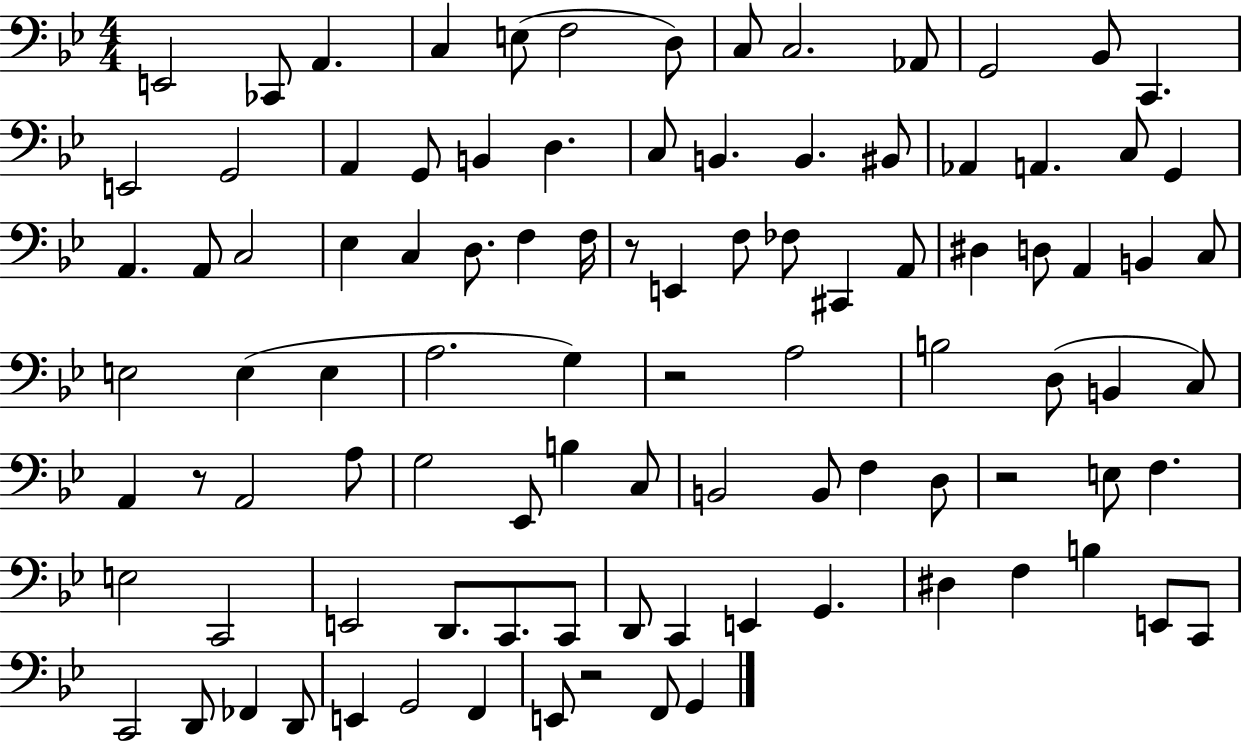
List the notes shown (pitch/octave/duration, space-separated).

E2/h Cb2/e A2/q. C3/q E3/e F3/h D3/e C3/e C3/h. Ab2/e G2/h Bb2/e C2/q. E2/h G2/h A2/q G2/e B2/q D3/q. C3/e B2/q. B2/q. B#2/e Ab2/q A2/q. C3/e G2/q A2/q. A2/e C3/h Eb3/q C3/q D3/e. F3/q F3/s R/e E2/q F3/e Fb3/e C#2/q A2/e D#3/q D3/e A2/q B2/q C3/e E3/h E3/q E3/q A3/h. G3/q R/h A3/h B3/h D3/e B2/q C3/e A2/q R/e A2/h A3/e G3/h Eb2/e B3/q C3/e B2/h B2/e F3/q D3/e R/h E3/e F3/q. E3/h C2/h E2/h D2/e. C2/e. C2/e D2/e C2/q E2/q G2/q. D#3/q F3/q B3/q E2/e C2/e C2/h D2/e Fb2/q D2/e E2/q G2/h F2/q E2/e R/h F2/e G2/q